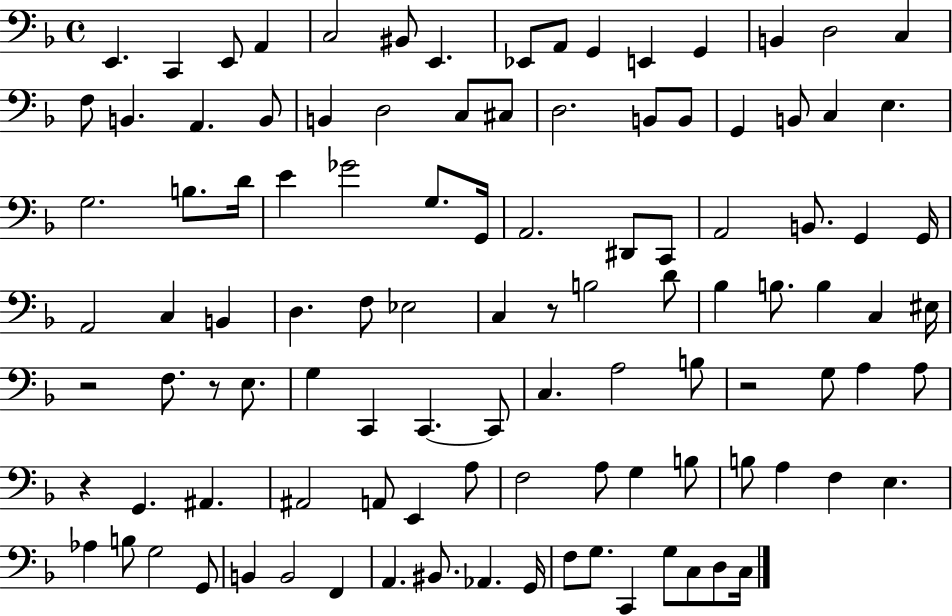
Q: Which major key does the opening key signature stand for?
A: F major